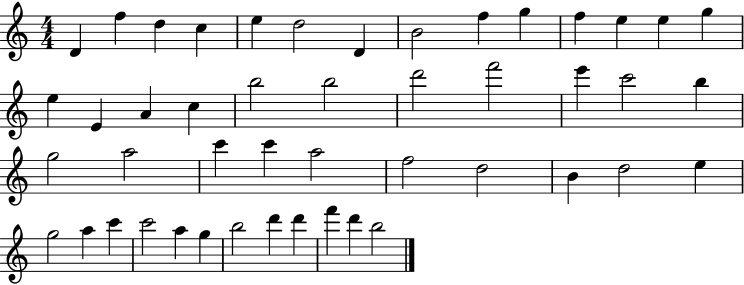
X:1
T:
M:4/4
L:1/8
K:C
D2 f2 d2 c2 | e2 d4 D2 | B4 f2 g2 | f2 e2 e2 g2 |
e2 E2 A2 c2 | b4 b4 | d'4 f'4 | e'2 c'4 b2 |
g4 a4 | c'2 c'2 a4 | f4 d4 | B2 d4 e2 |
g4 a2 c'2 | c'4 a2 g2 | b4 d'2 d'2 | f'2 d'2 b4 |]